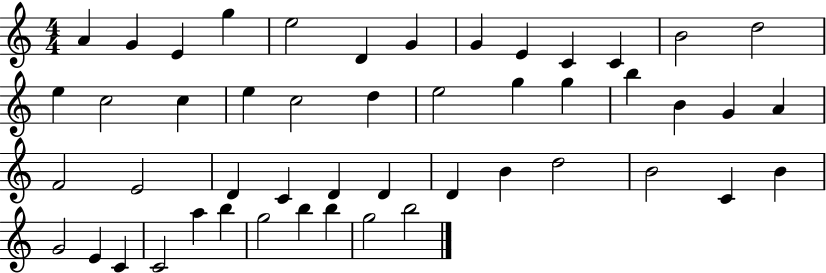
A4/q G4/q E4/q G5/q E5/h D4/q G4/q G4/q E4/q C4/q C4/q B4/h D5/h E5/q C5/h C5/q E5/q C5/h D5/q E5/h G5/q G5/q B5/q B4/q G4/q A4/q F4/h E4/h D4/q C4/q D4/q D4/q D4/q B4/q D5/h B4/h C4/q B4/q G4/h E4/q C4/q C4/h A5/q B5/q G5/h B5/q B5/q G5/h B5/h